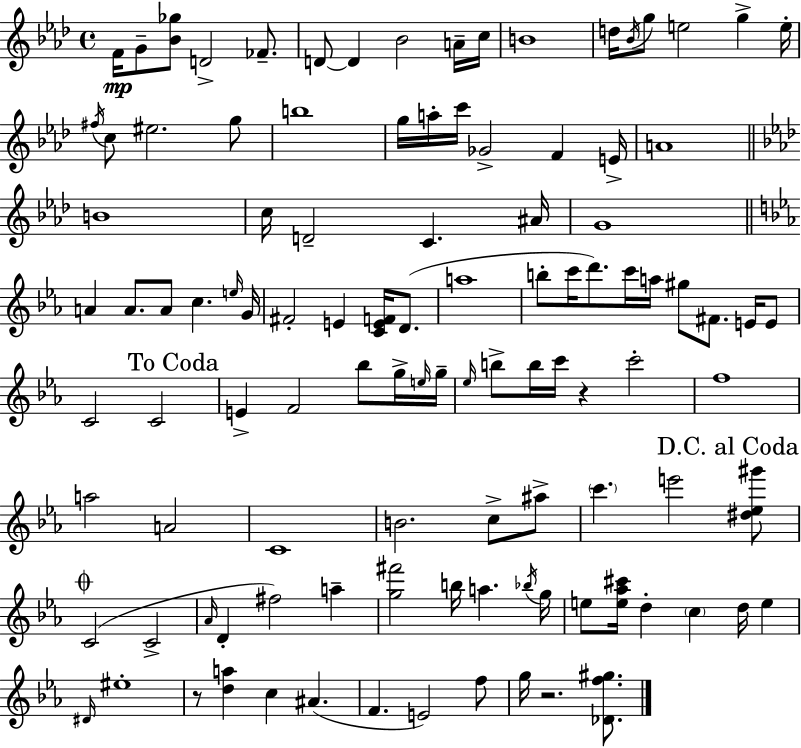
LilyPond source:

{
  \clef treble
  \time 4/4
  \defaultTimeSignature
  \key f \minor
  f'16\mp g'8-- <bes' ges''>8 d'2-> fes'8.-- | d'8~ d'4 bes'2 a'16-- c''16 | b'1 | d''16 \acciaccatura { bes'16 } g''8 e''2 g''4-> e''16-. | \break \acciaccatura { fis''16 } c''8 eis''2. g''8 | b''1 | g''16 a''16-. c'''16 ges'2-> f'4 e'16-> | a'1 | \break \bar "||" \break \key aes \major b'1 | c''16 d'2-- c'4. ais'16 | g'1 | \bar "||" \break \key ees \major a'4 a'8. a'8 c''4. \grace { e''16 } g'16 | fis'2-. e'4 <c' e' f'>16 d'8.( | a''1 | b''8-. c'''16 d'''8.) c'''16 a''16 gis''8 fis'8. e'16 e'8 | \break c'2 c'2 | \once \override Score.RehearsalMark.break-visibility = #begin-of-line-invisible \once \override Score.RehearsalMark.self-alignment-X = #RIGHT \mark "To Coda" e'4-> f'2 bes''8 g''16-> \grace { e''16 } g''16-- | \grace { ees''16 } b''8-> b''16 c'''16 r4 c'''2-. | f''1 | \break a''2 a'2 | c'1 | b'2. c''8-> ais''8-> | \parenthesize c'''4. e'''2 <dis'' ees'' gis'''>8 | \break \once \override Score.RehearsalMark.break-visibility = #begin-of-line-invisible \once \override Score.RehearsalMark.self-alignment-X = #RIGHT \mark "D.C. al Coda" <>^\markup { \musicglyph "scripts.coda" } c'2( c'2-> | \grace { aes'16 } d'4-. fis''2) a''4-- | <g'' fis'''>2 b''16 a''4. \acciaccatura { bes''16 } g''16 | e''8 <e'' aes'' cis'''>16 d''4-. \parenthesize c''4 d''16 e''4 | \break \grace { dis'16 } eis''1-. | r8 <d'' a''>4 c''4 ais'4.( | f'4. e'2) f''8 | g''16 r2. <des' f'' gis''>8. | \break \bar "|."
}